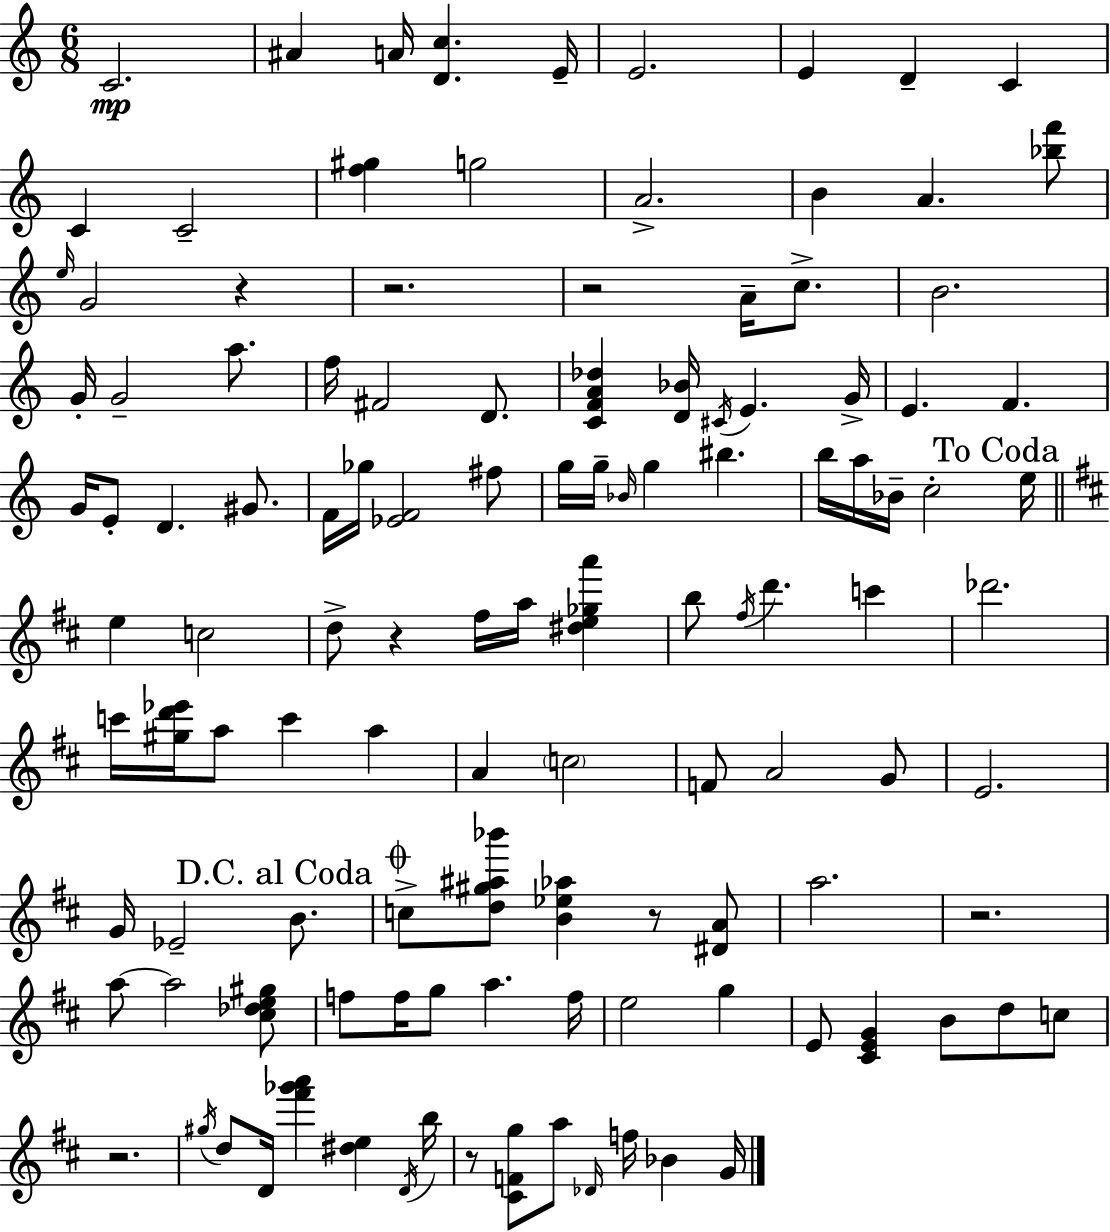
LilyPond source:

{
  \clef treble
  \numericTimeSignature
  \time 6/8
  \key a \minor
  c'2.\mp | ais'4 a'16 <d' c''>4. e'16-- | e'2. | e'4 d'4-- c'4 | \break c'4 c'2-- | <f'' gis''>4 g''2 | a'2.-> | b'4 a'4. <bes'' f'''>8 | \break \grace { e''16 } g'2 r4 | r2. | r2 a'16-- c''8.-> | b'2. | \break g'16-. g'2-- a''8. | f''16 fis'2 d'8. | <c' f' a' des''>4 <d' bes'>16 \acciaccatura { cis'16 } e'4. g'16-> | e'4. f'4. | \break g'16 e'8-. d'4. gis'8. | f'16 ges''16 <ees' f'>2 fis''8 | g''16 g''16-- \grace { bes'16 } g''4 bis''4. | b''16 a''16 bes'16-- c''2-. e''16 | \break \once \override Score.RehearsalMark.break-visibility = #begin-of-line-invisible \once \override Score.RehearsalMark.self-alignment-X = #RIGHT \mark "To Coda" \bar "||" \break \key d \major e''4 c''2 | d''8-> r4 fis''16 a''16 <dis'' e'' ges'' a'''>4 | b''8 \acciaccatura { fis''16 } d'''4. c'''4 | des'''2. | \break c'''16 <gis'' d''' ees'''>16 a''8 c'''4 a''4 | a'4 \parenthesize c''2 | f'8 a'2 g'8 | e'2. | \break g'16 ees'2-- b'8. | \once \override Score.RehearsalMark.break-visibility = #begin-of-line-invisible \once \override Score.RehearsalMark.self-alignment-X = #RIGHT \mark "D.C. al Coda" <>^\markup { \musicglyph "scripts.coda" } c''8-> <d'' gis'' ais'' bes'''>8 <b' ees'' aes''>4 r8 <dis' a'>8 | a''2. | r2. | \break a''8~ a''2 <cis'' des'' e'' gis''>8 | f''8 f''16 g''8 a''4. f''16 | e''2 g''4 | e'8 <cis' e' g'>4 b'8 d''8 c''8 | \break r2. | \acciaccatura { gis''16 } d''8 d'16 <fis''' ges''' a'''>4 <dis'' e''>4 \acciaccatura { d'16 } b''16 | r8 <cis' f' g''>8 a''8 \grace { des'16 } f''16 bes'4 g'16 | \bar "|."
}